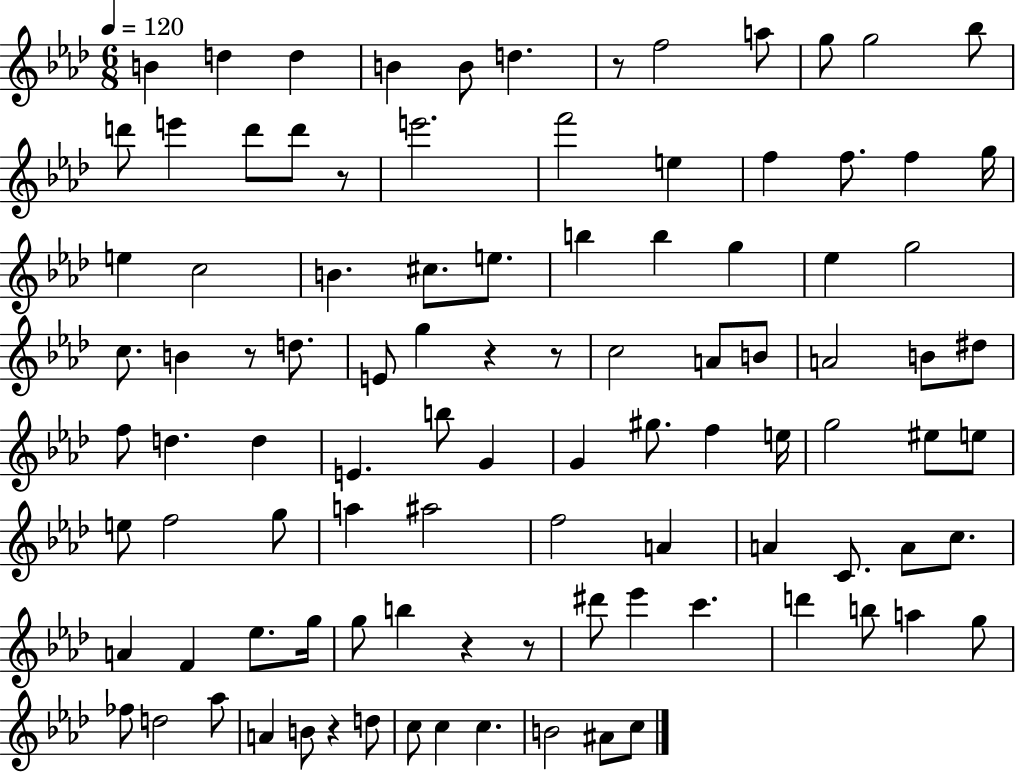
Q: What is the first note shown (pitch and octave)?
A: B4